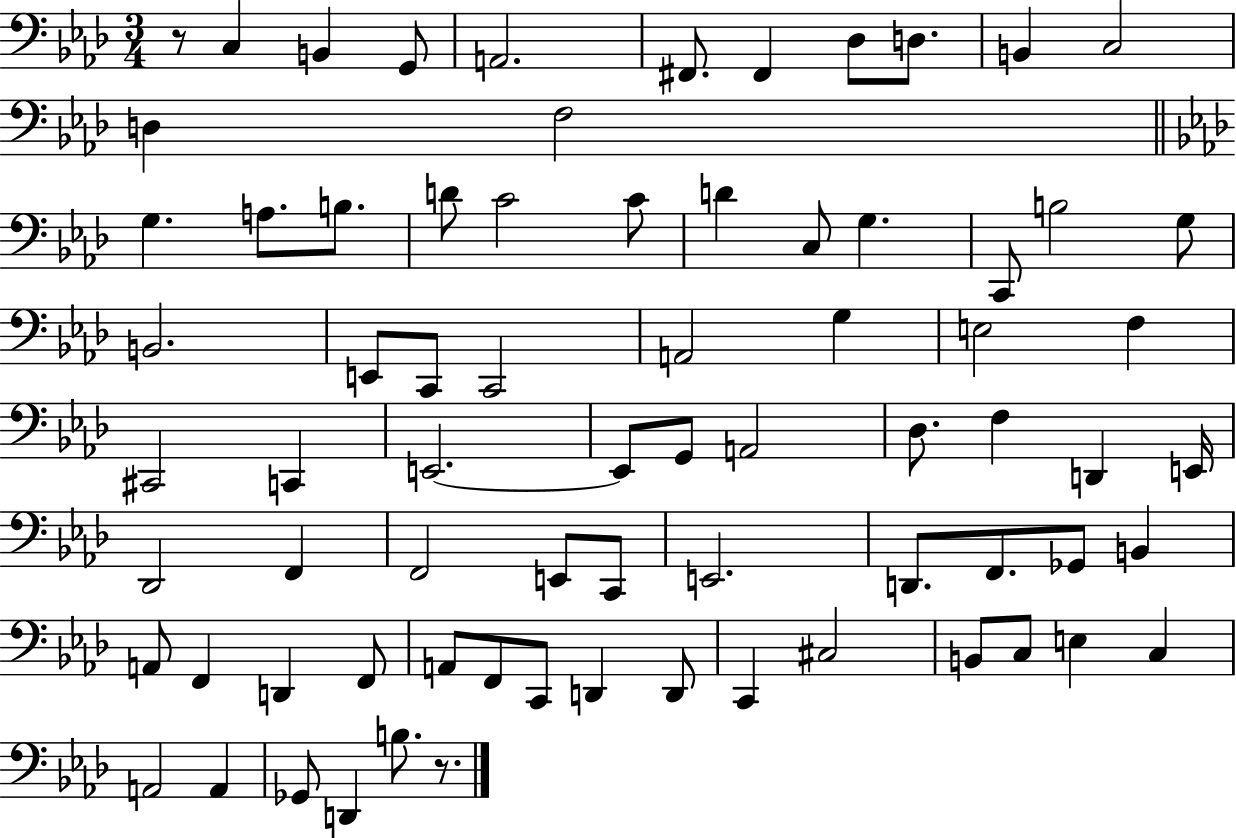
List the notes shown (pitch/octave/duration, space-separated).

R/e C3/q B2/q G2/e A2/h. F#2/e. F#2/q Db3/e D3/e. B2/q C3/h D3/q F3/h G3/q. A3/e. B3/e. D4/e C4/h C4/e D4/q C3/e G3/q. C2/e B3/h G3/e B2/h. E2/e C2/e C2/h A2/h G3/q E3/h F3/q C#2/h C2/q E2/h. E2/e G2/e A2/h Db3/e. F3/q D2/q E2/s Db2/h F2/q F2/h E2/e C2/e E2/h. D2/e. F2/e. Gb2/e B2/q A2/e F2/q D2/q F2/e A2/e F2/e C2/e D2/q D2/e C2/q C#3/h B2/e C3/e E3/q C3/q A2/h A2/q Gb2/e D2/q B3/e. R/e.